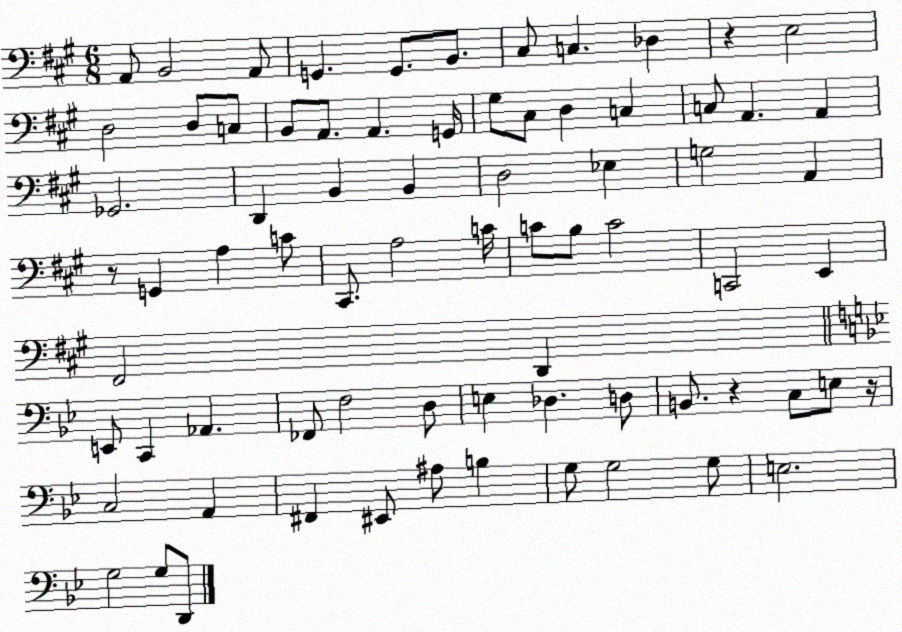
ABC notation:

X:1
T:
M:6/8
L:1/8
K:A clef=bass
A,, B,,4 A,, | =G,,3 =G,,3/2 B,,3/2 | C, =C,3 _D,2 | z2 E,4 |
D,4 D, =C, | B,, A,,3/2 A,,3 =G,,/2 | G, C, D,2 =C,2 | =C, A,,3 A,,2 |
_G,,6 | D,,2 B,,2 B,,2 | D,4 _E,2 | =G,4 A,,2 |
z =G,,2 A,2 =C | C,,3/2 A,4 =C/2 | =C B, =C4 | =C,,4 E,,2 |
F,,4 D,,2 ||
K:Bb clef=bass
=E,, C,,2 _A,,3 | _F,, =F,4 D, | =E,2 _D,3 =D, | =B,,3/2 z2 C, =E, z/2 |
C,4 A,,2 | ^F,,2 ^E,, ^A, =B,2 | G, G,4 G, | =E,6 |
G,4 G, D,, |]